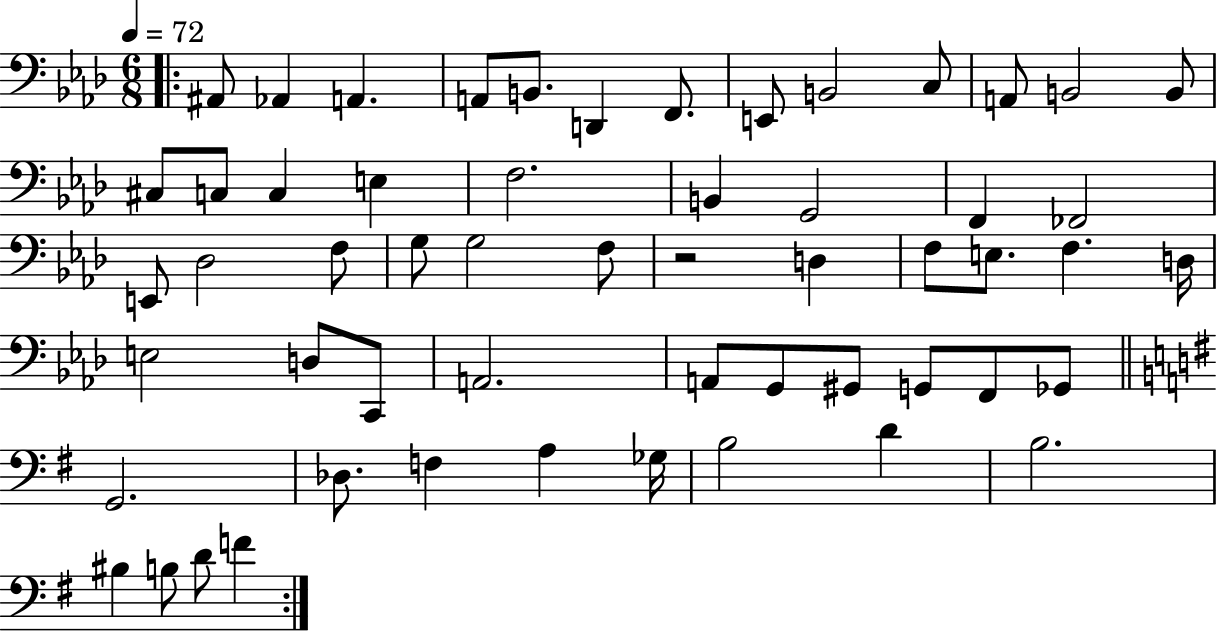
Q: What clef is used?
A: bass